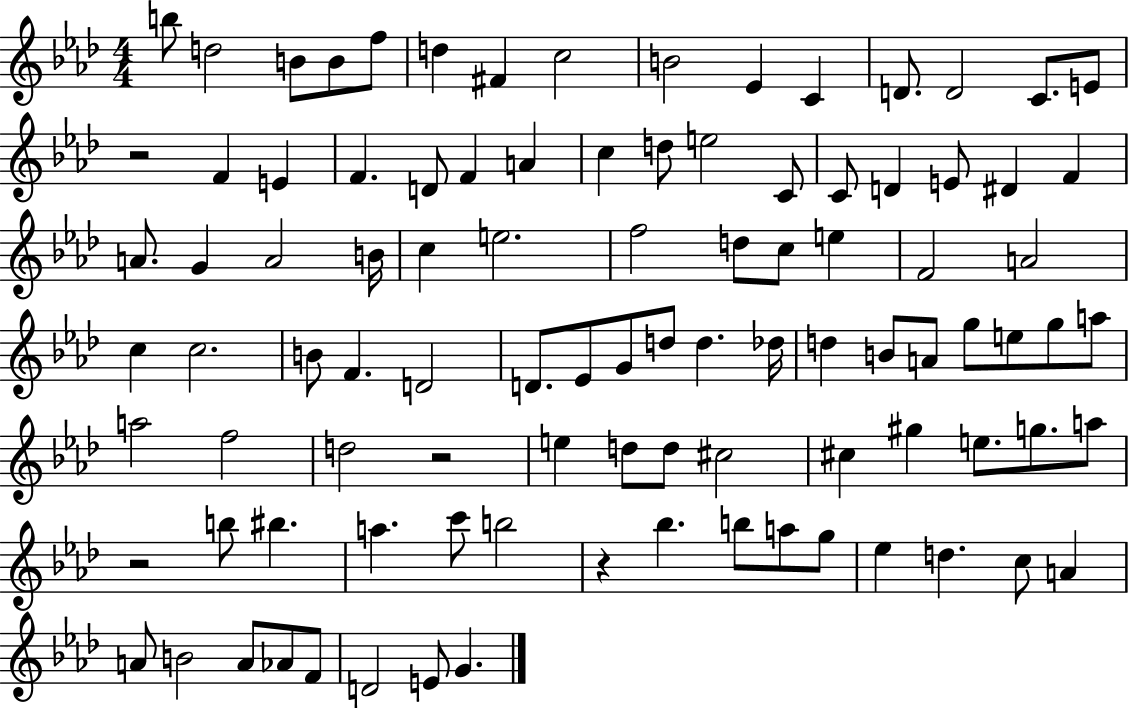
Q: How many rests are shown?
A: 4